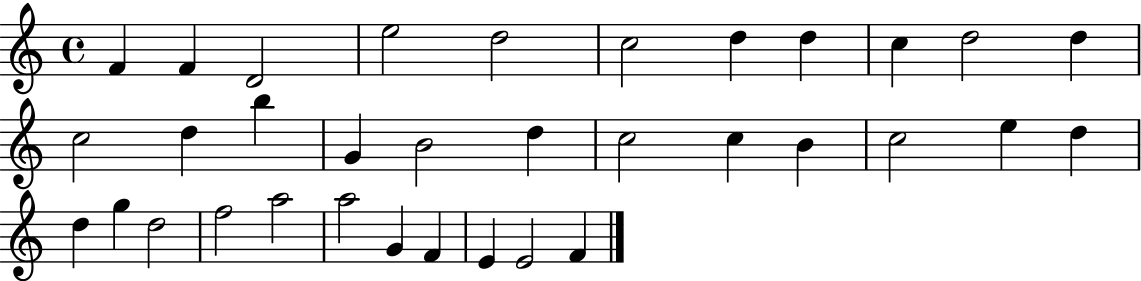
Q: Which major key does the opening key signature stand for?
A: C major